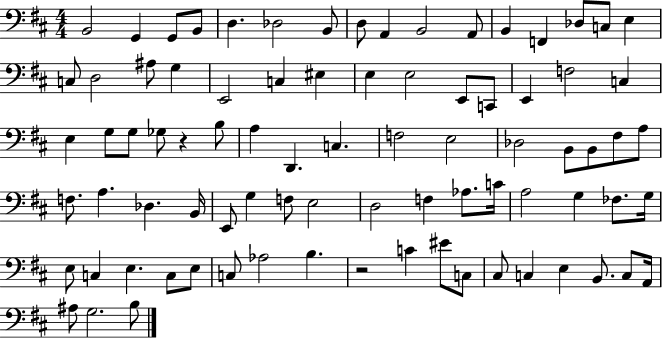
X:1
T:
M:4/4
L:1/8
K:D clef=bass
B,,4 G,,2 G,, B,, | D,3 _D,4 B,, | D, A,,2 B,,4 A,, | B,,2 =F,,2 _D, =C, E,2 |
=C, D,4 ^A, G,2 | E,,4 =C,2 ^E,2 | E,2 E,4 E,, =C,, | E,,2 =F,4 =C,2 |
E,2 G, G, _G, z2 B, | A,2 D,,3 =C,3 | =F,4 E,4 | _D,4 B,, B,, F, A, |
=F,3/2 A,3 _D,3 B,,/2 | E,, G,2 =F, E,4 | D,4 =F,2 _A,3/2 =C/2 | A,4 G,2 _F,3/2 G,/2 |
E, =C,2 E,3 =C, E, | =C, _A,4 B,3 | z4 =C2 ^E =C, | C, =C,2 E,2 B,,3/2 =C, A,,/2 |
^A, G,6 B, |]